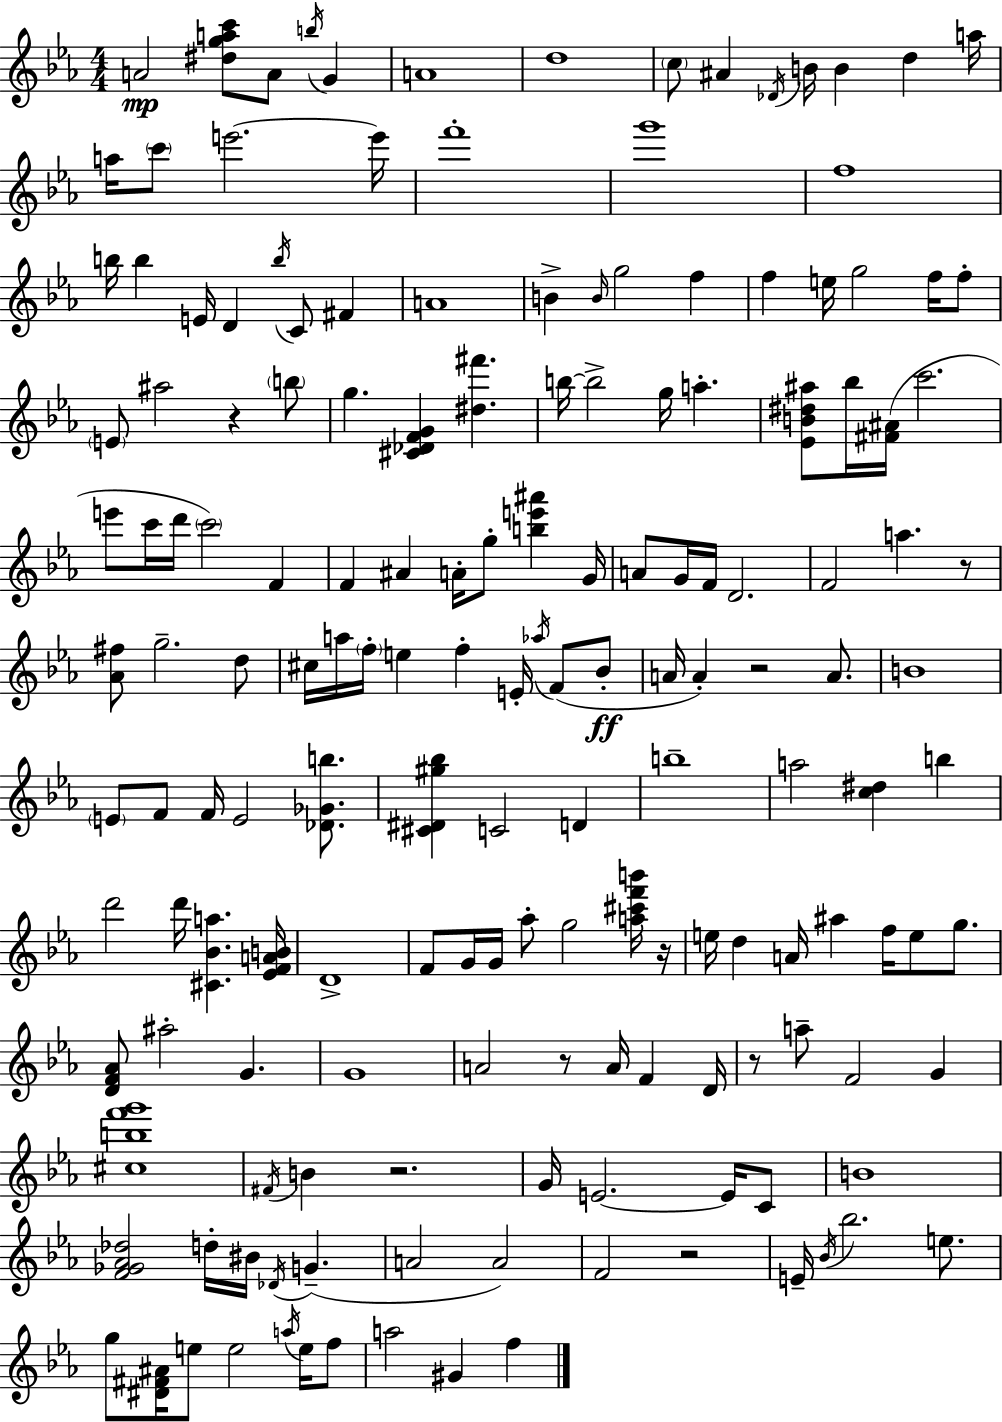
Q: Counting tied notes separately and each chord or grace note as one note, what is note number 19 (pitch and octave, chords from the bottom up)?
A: F6